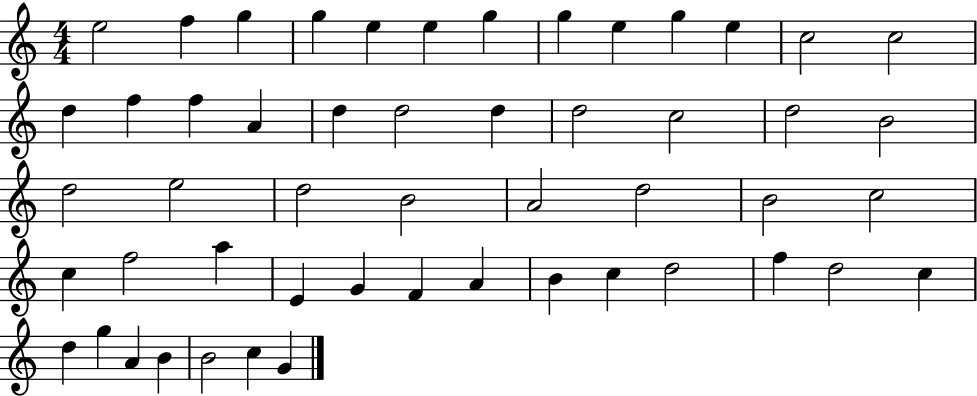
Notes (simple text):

E5/h F5/q G5/q G5/q E5/q E5/q G5/q G5/q E5/q G5/q E5/q C5/h C5/h D5/q F5/q F5/q A4/q D5/q D5/h D5/q D5/h C5/h D5/h B4/h D5/h E5/h D5/h B4/h A4/h D5/h B4/h C5/h C5/q F5/h A5/q E4/q G4/q F4/q A4/q B4/q C5/q D5/h F5/q D5/h C5/q D5/q G5/q A4/q B4/q B4/h C5/q G4/q